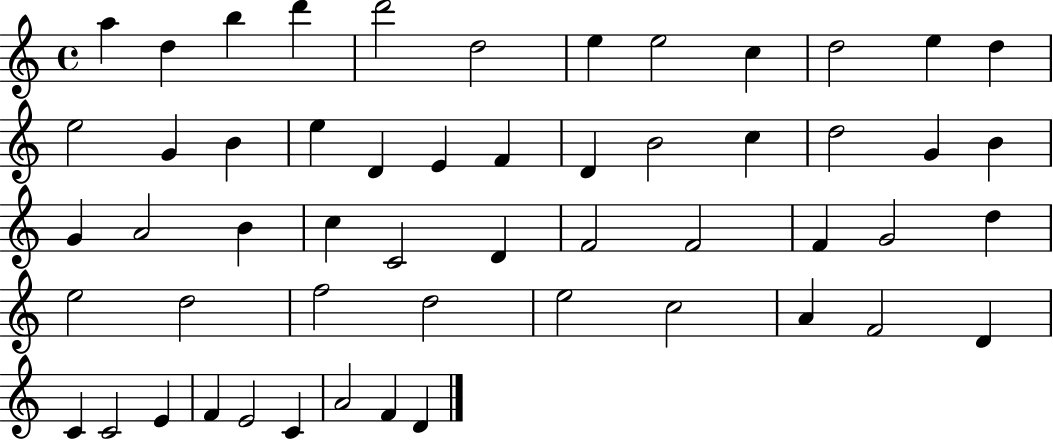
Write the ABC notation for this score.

X:1
T:
M:C
L:1/8
K:C
a2 d2 b2 d'2 | d'4 d4 | e2 e4 c2 | d4 e2 d2 |
e4 G2 B2 | e2 D2 E2 F2 | D2 B4 c2 | d4 G2 B2 |
G2 A4 B2 | c2 C4 D2 | F4 F4 | F2 G4 d2 |
e4 d4 | f4 d4 | e4 c4 | A2 F4 D2 |
C2 C4 E2 | F2 E4 C2 | A4 F2 D2 |]